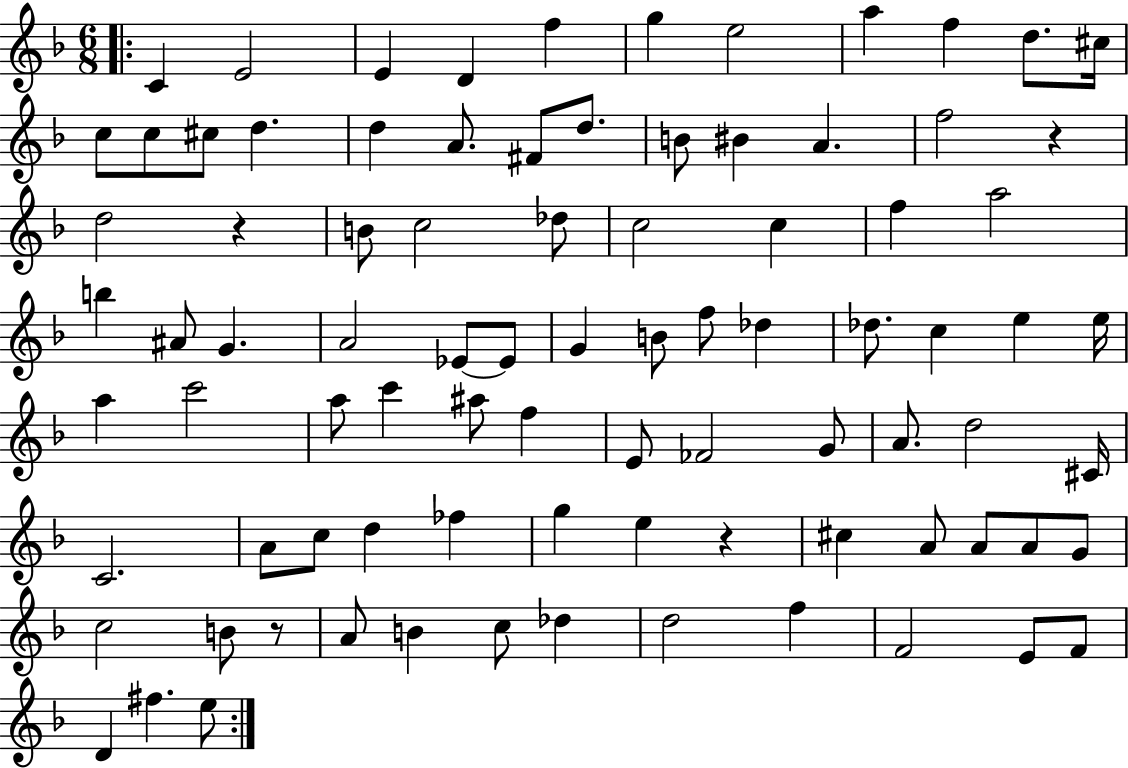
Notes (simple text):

C4/q E4/h E4/q D4/q F5/q G5/q E5/h A5/q F5/q D5/e. C#5/s C5/e C5/e C#5/e D5/q. D5/q A4/e. F#4/e D5/e. B4/e B#4/q A4/q. F5/h R/q D5/h R/q B4/e C5/h Db5/e C5/h C5/q F5/q A5/h B5/q A#4/e G4/q. A4/h Eb4/e Eb4/e G4/q B4/e F5/e Db5/q Db5/e. C5/q E5/q E5/s A5/q C6/h A5/e C6/q A#5/e F5/q E4/e Fb4/h G4/e A4/e. D5/h C#4/s C4/h. A4/e C5/e D5/q Fb5/q G5/q E5/q R/q C#5/q A4/e A4/e A4/e G4/e C5/h B4/e R/e A4/e B4/q C5/e Db5/q D5/h F5/q F4/h E4/e F4/e D4/q F#5/q. E5/e